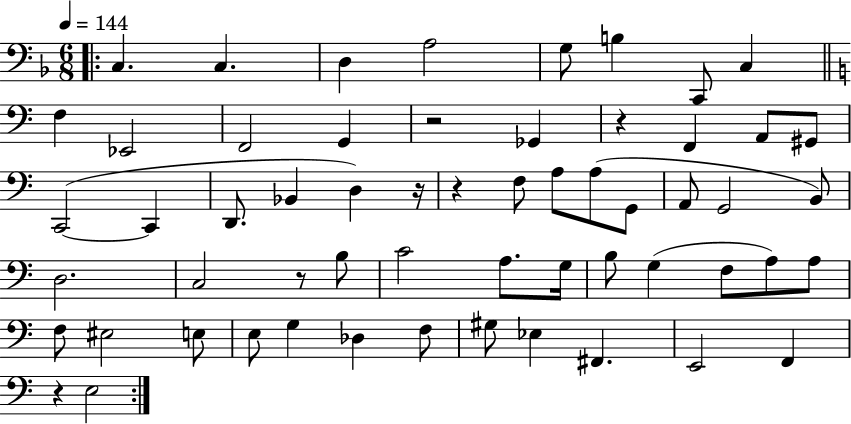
{
  \clef bass
  \numericTimeSignature
  \time 6/8
  \key f \major
  \tempo 4 = 144
  \repeat volta 2 { \bar ".|:" c4. c4. | d4 a2 | g8 b4 c,8 c4 | \bar "||" \break \key a \minor f4 ees,2 | f,2 g,4 | r2 ges,4 | r4 f,4 a,8 gis,8 | \break c,2~( c,4 | d,8. bes,4 d4) r16 | r4 f8 a8 a8( g,8 | a,8 g,2 b,8) | \break d2. | c2 r8 b8 | c'2 a8. g16 | b8 g4( f8 a8) a8 | \break f8 eis2 e8 | e8 g4 des4 f8 | gis8 ees4 fis,4. | e,2 f,4 | \break r4 e2 | }
}